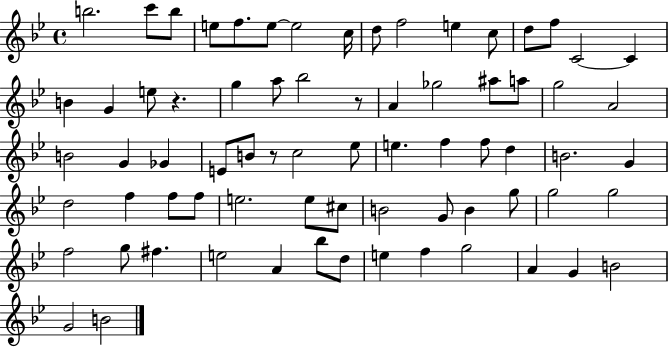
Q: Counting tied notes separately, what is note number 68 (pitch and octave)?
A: G4